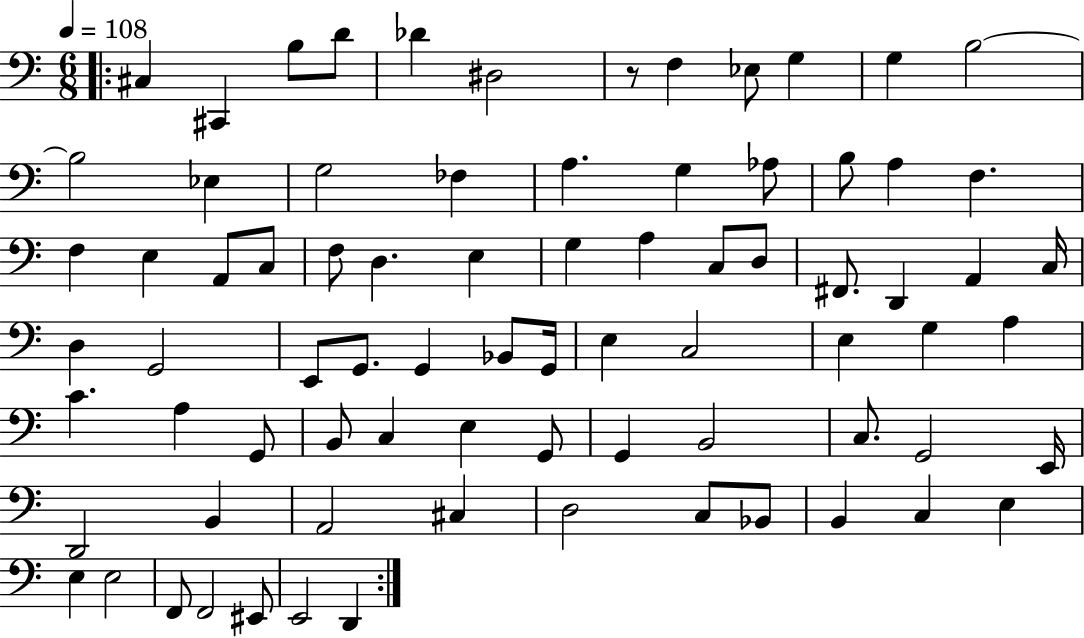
X:1
T:
M:6/8
L:1/8
Q:1/4=108
K:C clef=bass
|: ^C,2 ^C,,2 B, D | _D2 ^D,4 | z F,2 _E, G,2 | G,2 B,4- |
B,4 _E,2 | G,4 _F,2 | A,3 G,2 _A, | B, A,2 F,3 |
F,2 E,2 A,, C, | F, D,3 E,2 | G,2 A,2 C, D, | ^F,,3/2 D,,2 A,,2 C,/2 |
D,2 G,,4 | E,, G,,3/2 G,,2 _B,, G,,/2 | E,2 C,4 | E,2 G,2 A,2 |
C3 A,2 G,, | B,, C,2 E,2 G,, | G,,2 B,,4 | C,3/2 G,,4 E,,/2 |
D,,4 B,,2 | A,,4 ^C,2 | D,4 C, _B,, | B,,2 C,2 E,2 |
E,2 E,4 | F,, F,,4 ^E,, | E,,4 D,,2 :|